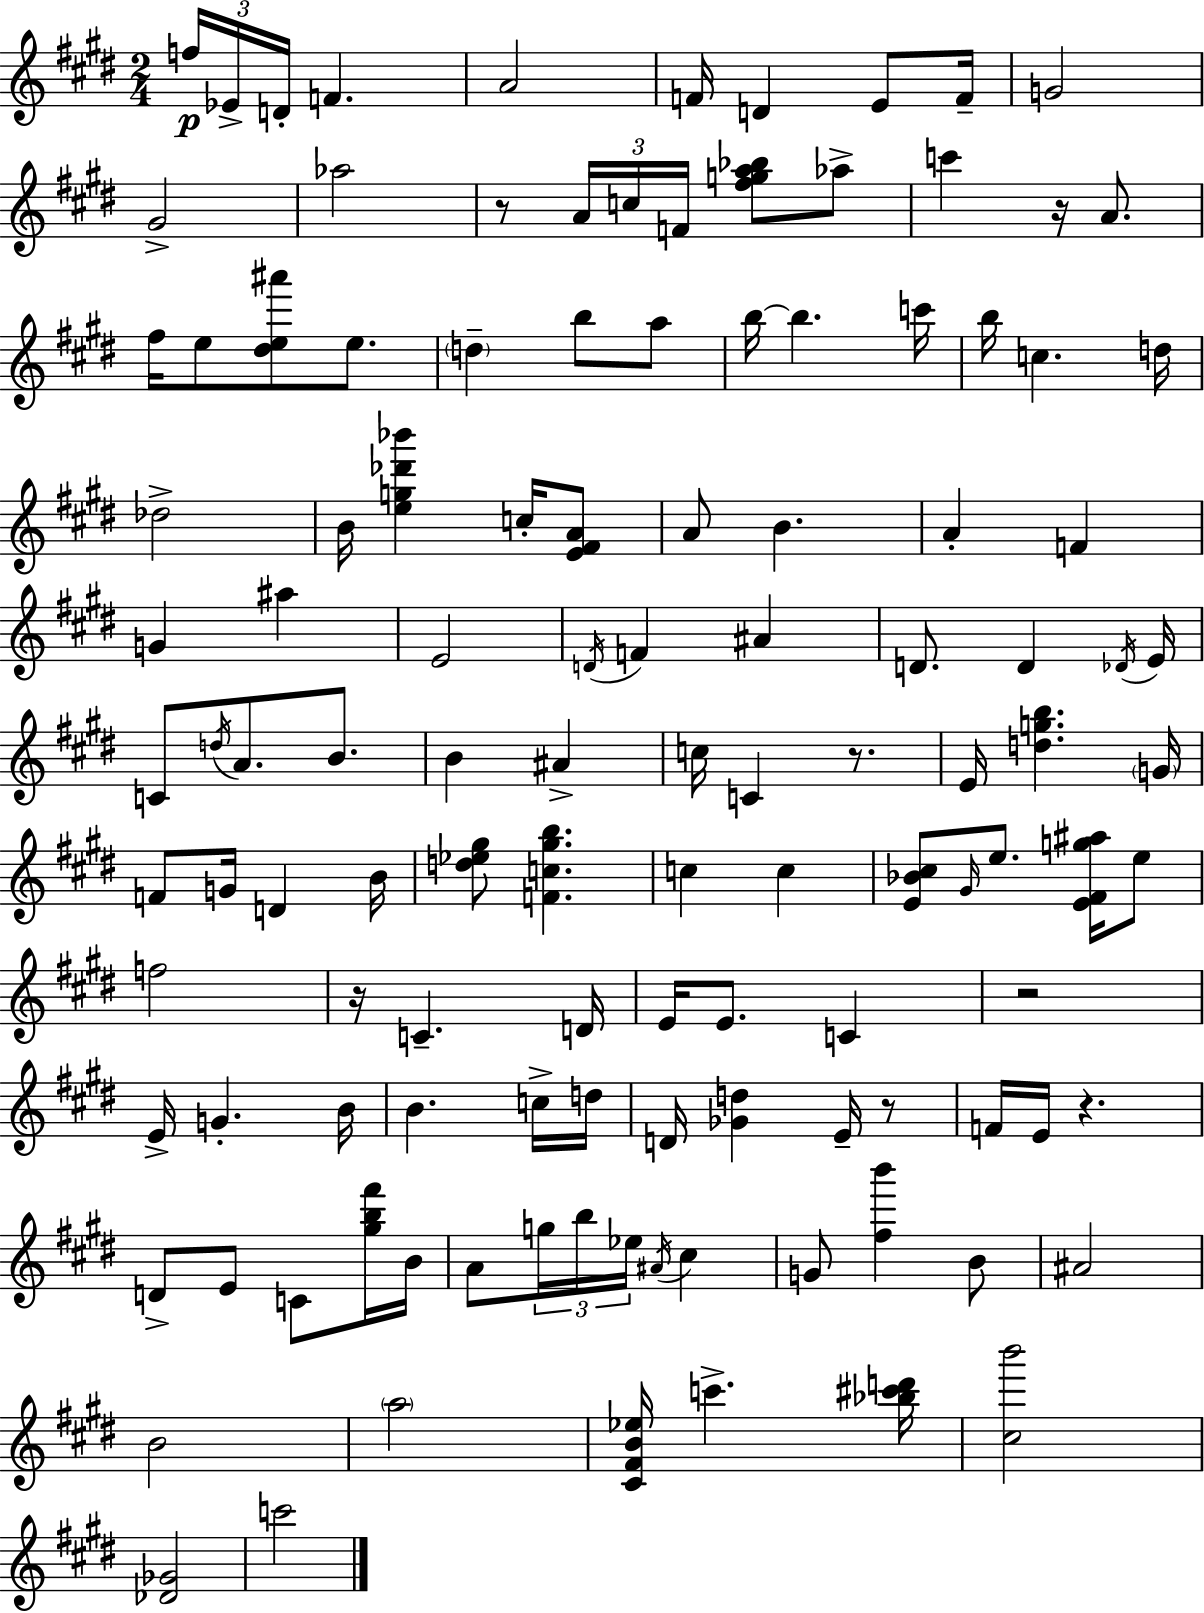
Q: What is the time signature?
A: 2/4